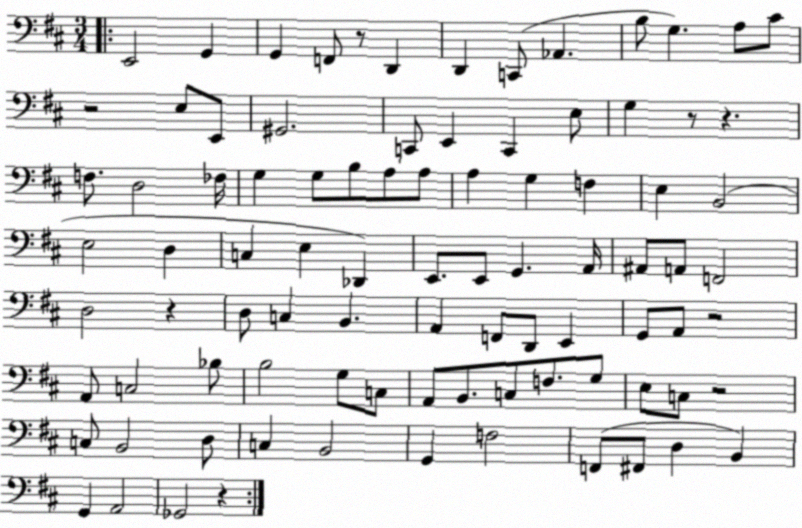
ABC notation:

X:1
T:
M:3/4
L:1/8
K:D clef=bass
|: E,,4 G,,2 | G,,2 =F,, z D,,2 | D,,2 (=C,, _A,,3 | B, G,3) A, C |
z4 E, E,, | ^G,,6 | =C,, E,,2 =C,,2 E, | G,2 z z3 |
=F,3/2 D,4 _F,/2 | G,2 G, B, A, A, | A,2 G,2 =F,2 | E,2 (B,,4 |
E,4 D,2 | =C,2 E,2 _D,,2) | E,,3/2 E,, G,,3 A,,/2 | ^A,, =A,, =F,,4 |
D,4 z2 | D, =C,2 B,,3 | A,,2 =F,, D,, E,,2 | G,, A,, z4 |
A,, =C,4 _B, | B,4 G, =C, | A,, B,,3/2 =C, =F,3/2 G, | E, =C, z4 |
=C, B,,4 D, | =C,2 B,,4 | G,,2 =F,4 | (=F,, ^F,, D,2 B,,2) |
G,,2 A,,4 | _G,,4 z2 :|